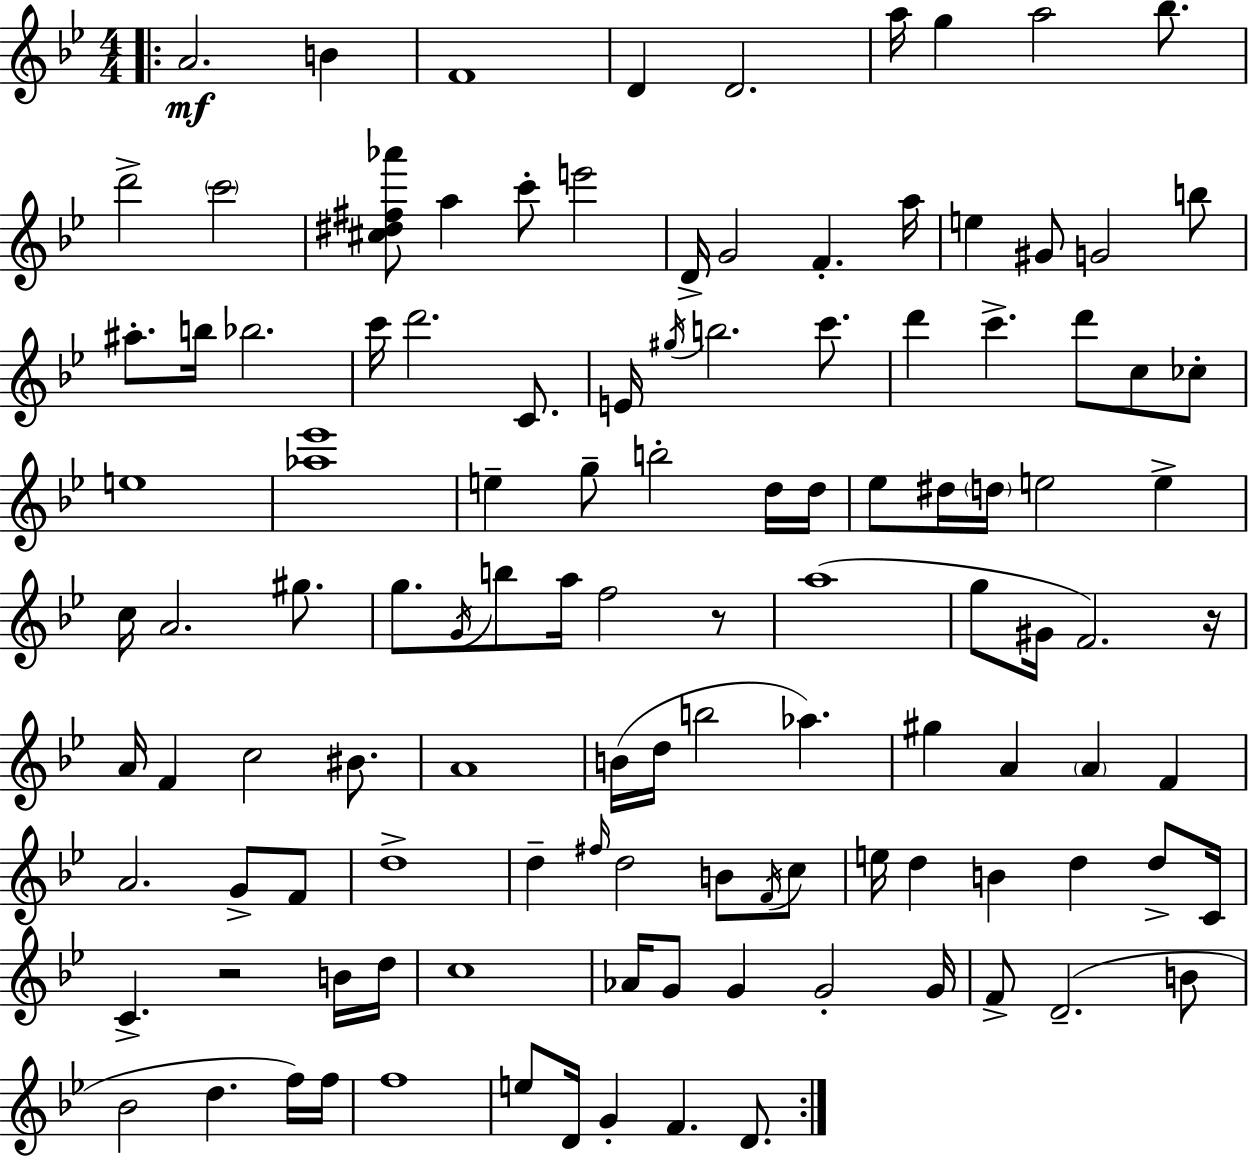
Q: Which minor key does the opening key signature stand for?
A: G minor